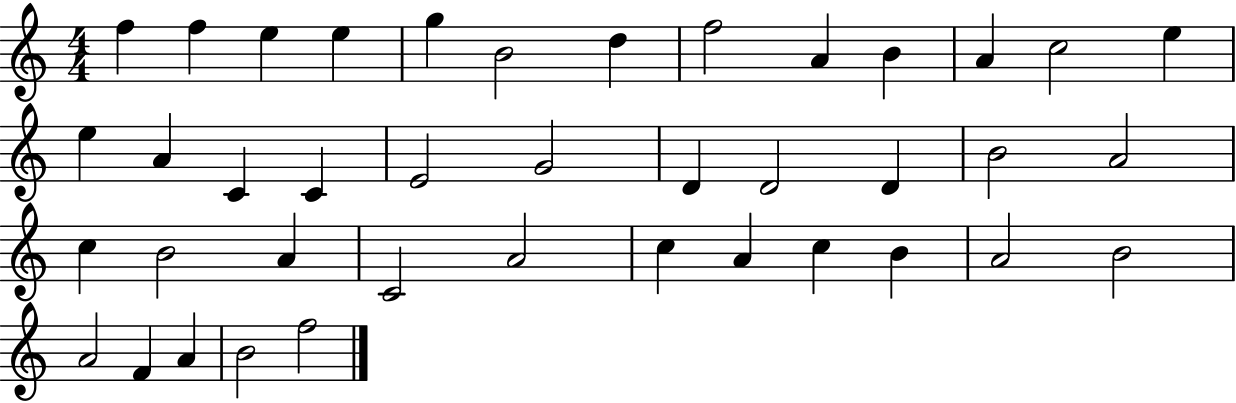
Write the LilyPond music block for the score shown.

{
  \clef treble
  \numericTimeSignature
  \time 4/4
  \key c \major
  f''4 f''4 e''4 e''4 | g''4 b'2 d''4 | f''2 a'4 b'4 | a'4 c''2 e''4 | \break e''4 a'4 c'4 c'4 | e'2 g'2 | d'4 d'2 d'4 | b'2 a'2 | \break c''4 b'2 a'4 | c'2 a'2 | c''4 a'4 c''4 b'4 | a'2 b'2 | \break a'2 f'4 a'4 | b'2 f''2 | \bar "|."
}